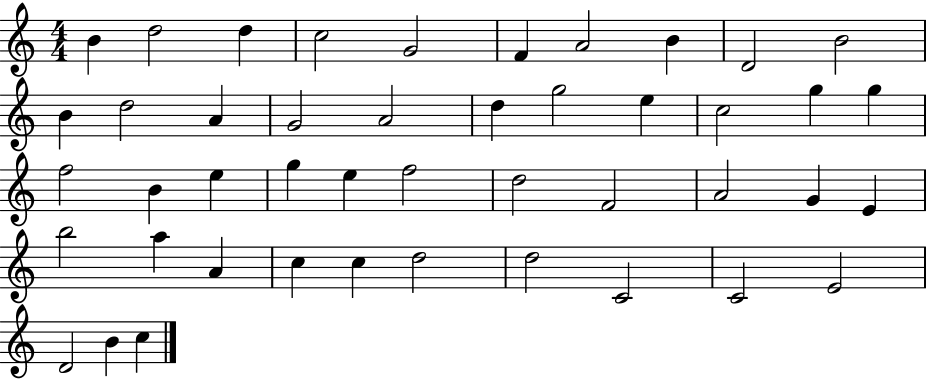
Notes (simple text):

B4/q D5/h D5/q C5/h G4/h F4/q A4/h B4/q D4/h B4/h B4/q D5/h A4/q G4/h A4/h D5/q G5/h E5/q C5/h G5/q G5/q F5/h B4/q E5/q G5/q E5/q F5/h D5/h F4/h A4/h G4/q E4/q B5/h A5/q A4/q C5/q C5/q D5/h D5/h C4/h C4/h E4/h D4/h B4/q C5/q